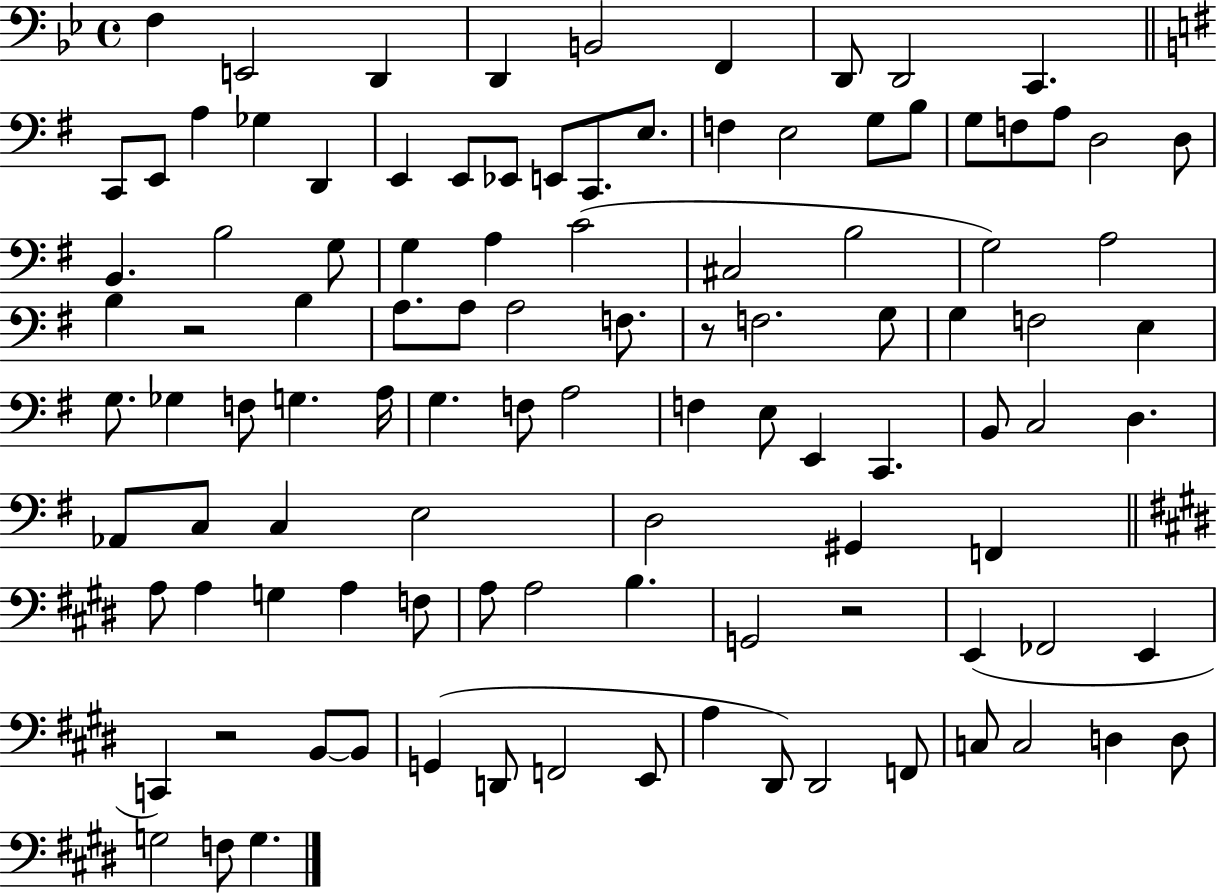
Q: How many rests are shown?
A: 4